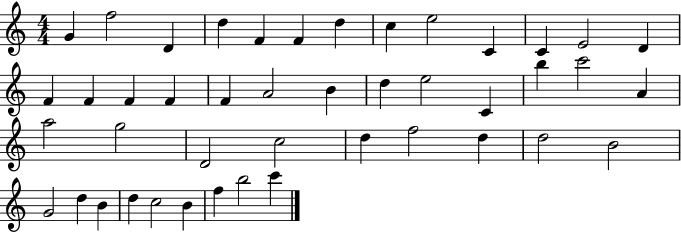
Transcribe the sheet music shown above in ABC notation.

X:1
T:
M:4/4
L:1/8
K:C
G2 f4 D2 | d2 F2 F2 d2 | c2 e4 C2 | C2 E4 D2 |
F2 F2 F2 F2 | F2 A4 B2 | d2 e4 C2 | b2 c'4 A2 |
a4 g4 | D4 c4 | d2 f4 d2 | d4 B4 |
G4 d2 B2 | d2 c4 B2 | f2 b4 c'2 |]